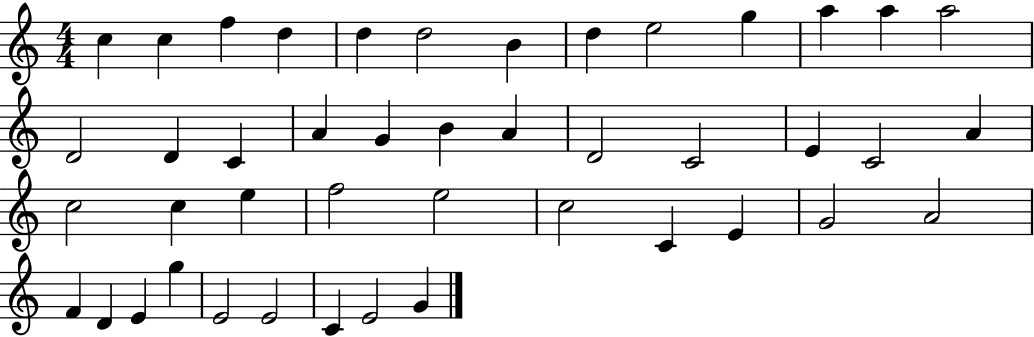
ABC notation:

X:1
T:
M:4/4
L:1/8
K:C
c2 c2 f2 d2 | d2 d4 B2 | d2 e4 g2 | a2 a2 a4 |
D4 D2 C2 | A2 G2 B2 A2 | D4 C4 | E2 C4 A2 |
c4 c2 e2 | f4 e4 | c4 C2 E2 | G4 A4 |
F2 D2 E2 g2 | E4 E4 | C2 E4 G2 |]